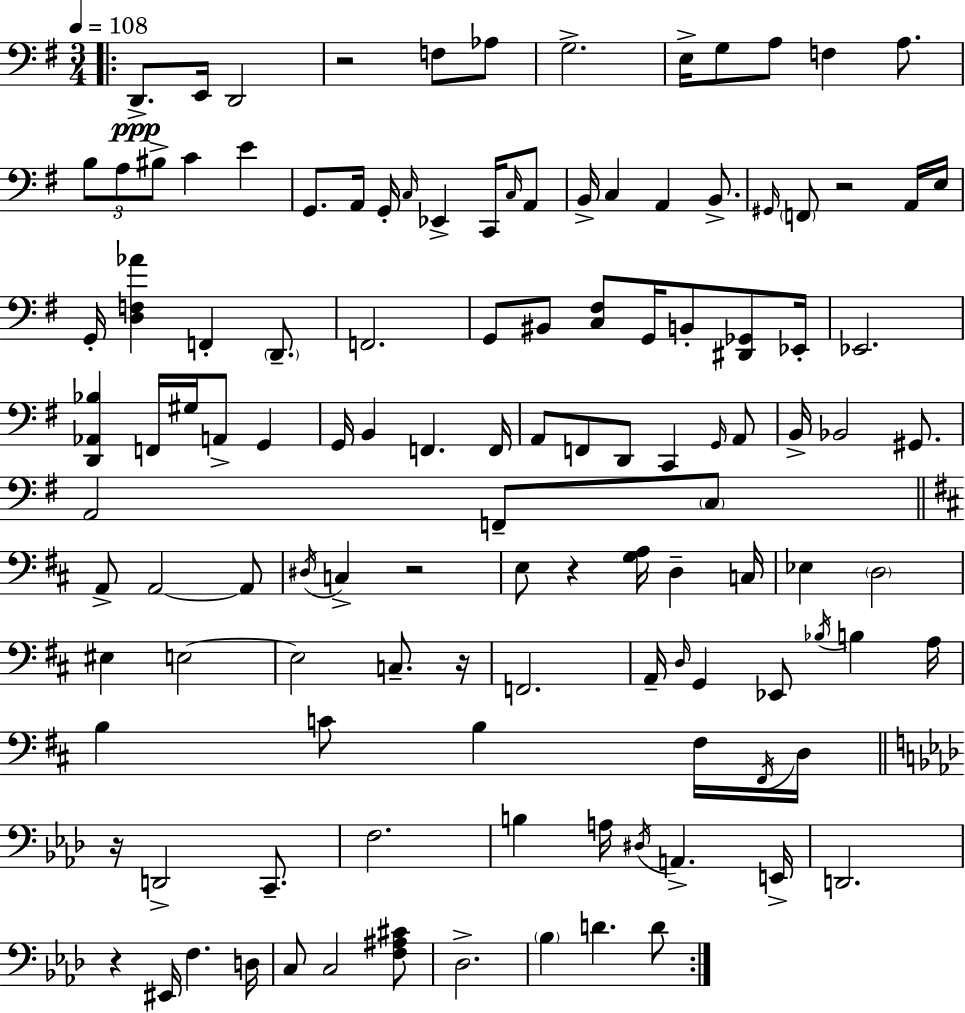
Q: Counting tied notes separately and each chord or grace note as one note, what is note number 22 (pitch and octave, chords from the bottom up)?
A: C2